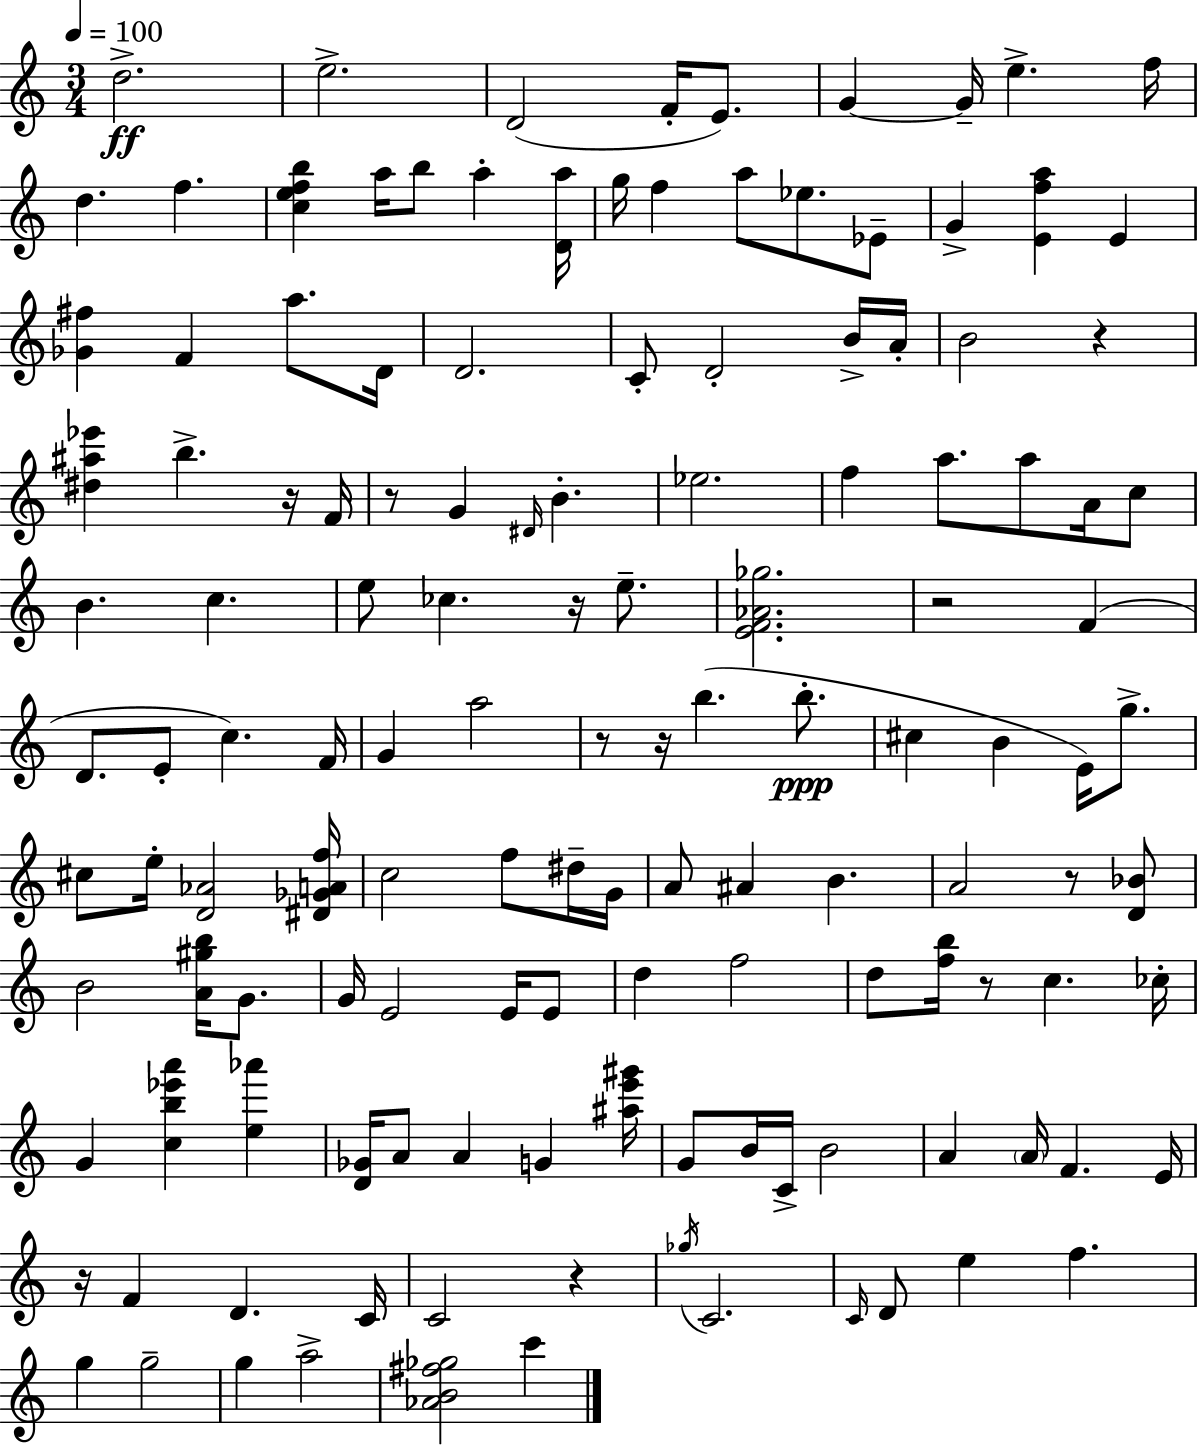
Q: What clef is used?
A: treble